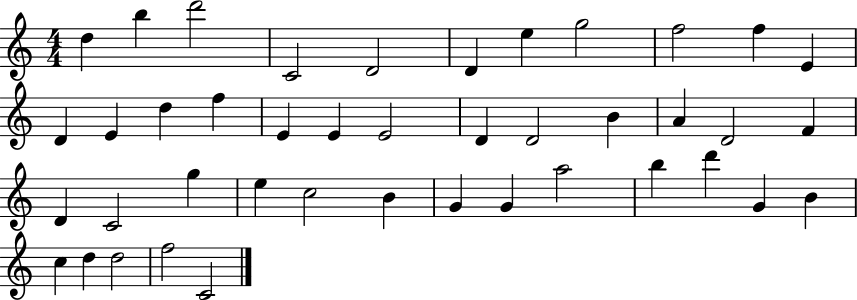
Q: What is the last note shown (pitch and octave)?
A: C4